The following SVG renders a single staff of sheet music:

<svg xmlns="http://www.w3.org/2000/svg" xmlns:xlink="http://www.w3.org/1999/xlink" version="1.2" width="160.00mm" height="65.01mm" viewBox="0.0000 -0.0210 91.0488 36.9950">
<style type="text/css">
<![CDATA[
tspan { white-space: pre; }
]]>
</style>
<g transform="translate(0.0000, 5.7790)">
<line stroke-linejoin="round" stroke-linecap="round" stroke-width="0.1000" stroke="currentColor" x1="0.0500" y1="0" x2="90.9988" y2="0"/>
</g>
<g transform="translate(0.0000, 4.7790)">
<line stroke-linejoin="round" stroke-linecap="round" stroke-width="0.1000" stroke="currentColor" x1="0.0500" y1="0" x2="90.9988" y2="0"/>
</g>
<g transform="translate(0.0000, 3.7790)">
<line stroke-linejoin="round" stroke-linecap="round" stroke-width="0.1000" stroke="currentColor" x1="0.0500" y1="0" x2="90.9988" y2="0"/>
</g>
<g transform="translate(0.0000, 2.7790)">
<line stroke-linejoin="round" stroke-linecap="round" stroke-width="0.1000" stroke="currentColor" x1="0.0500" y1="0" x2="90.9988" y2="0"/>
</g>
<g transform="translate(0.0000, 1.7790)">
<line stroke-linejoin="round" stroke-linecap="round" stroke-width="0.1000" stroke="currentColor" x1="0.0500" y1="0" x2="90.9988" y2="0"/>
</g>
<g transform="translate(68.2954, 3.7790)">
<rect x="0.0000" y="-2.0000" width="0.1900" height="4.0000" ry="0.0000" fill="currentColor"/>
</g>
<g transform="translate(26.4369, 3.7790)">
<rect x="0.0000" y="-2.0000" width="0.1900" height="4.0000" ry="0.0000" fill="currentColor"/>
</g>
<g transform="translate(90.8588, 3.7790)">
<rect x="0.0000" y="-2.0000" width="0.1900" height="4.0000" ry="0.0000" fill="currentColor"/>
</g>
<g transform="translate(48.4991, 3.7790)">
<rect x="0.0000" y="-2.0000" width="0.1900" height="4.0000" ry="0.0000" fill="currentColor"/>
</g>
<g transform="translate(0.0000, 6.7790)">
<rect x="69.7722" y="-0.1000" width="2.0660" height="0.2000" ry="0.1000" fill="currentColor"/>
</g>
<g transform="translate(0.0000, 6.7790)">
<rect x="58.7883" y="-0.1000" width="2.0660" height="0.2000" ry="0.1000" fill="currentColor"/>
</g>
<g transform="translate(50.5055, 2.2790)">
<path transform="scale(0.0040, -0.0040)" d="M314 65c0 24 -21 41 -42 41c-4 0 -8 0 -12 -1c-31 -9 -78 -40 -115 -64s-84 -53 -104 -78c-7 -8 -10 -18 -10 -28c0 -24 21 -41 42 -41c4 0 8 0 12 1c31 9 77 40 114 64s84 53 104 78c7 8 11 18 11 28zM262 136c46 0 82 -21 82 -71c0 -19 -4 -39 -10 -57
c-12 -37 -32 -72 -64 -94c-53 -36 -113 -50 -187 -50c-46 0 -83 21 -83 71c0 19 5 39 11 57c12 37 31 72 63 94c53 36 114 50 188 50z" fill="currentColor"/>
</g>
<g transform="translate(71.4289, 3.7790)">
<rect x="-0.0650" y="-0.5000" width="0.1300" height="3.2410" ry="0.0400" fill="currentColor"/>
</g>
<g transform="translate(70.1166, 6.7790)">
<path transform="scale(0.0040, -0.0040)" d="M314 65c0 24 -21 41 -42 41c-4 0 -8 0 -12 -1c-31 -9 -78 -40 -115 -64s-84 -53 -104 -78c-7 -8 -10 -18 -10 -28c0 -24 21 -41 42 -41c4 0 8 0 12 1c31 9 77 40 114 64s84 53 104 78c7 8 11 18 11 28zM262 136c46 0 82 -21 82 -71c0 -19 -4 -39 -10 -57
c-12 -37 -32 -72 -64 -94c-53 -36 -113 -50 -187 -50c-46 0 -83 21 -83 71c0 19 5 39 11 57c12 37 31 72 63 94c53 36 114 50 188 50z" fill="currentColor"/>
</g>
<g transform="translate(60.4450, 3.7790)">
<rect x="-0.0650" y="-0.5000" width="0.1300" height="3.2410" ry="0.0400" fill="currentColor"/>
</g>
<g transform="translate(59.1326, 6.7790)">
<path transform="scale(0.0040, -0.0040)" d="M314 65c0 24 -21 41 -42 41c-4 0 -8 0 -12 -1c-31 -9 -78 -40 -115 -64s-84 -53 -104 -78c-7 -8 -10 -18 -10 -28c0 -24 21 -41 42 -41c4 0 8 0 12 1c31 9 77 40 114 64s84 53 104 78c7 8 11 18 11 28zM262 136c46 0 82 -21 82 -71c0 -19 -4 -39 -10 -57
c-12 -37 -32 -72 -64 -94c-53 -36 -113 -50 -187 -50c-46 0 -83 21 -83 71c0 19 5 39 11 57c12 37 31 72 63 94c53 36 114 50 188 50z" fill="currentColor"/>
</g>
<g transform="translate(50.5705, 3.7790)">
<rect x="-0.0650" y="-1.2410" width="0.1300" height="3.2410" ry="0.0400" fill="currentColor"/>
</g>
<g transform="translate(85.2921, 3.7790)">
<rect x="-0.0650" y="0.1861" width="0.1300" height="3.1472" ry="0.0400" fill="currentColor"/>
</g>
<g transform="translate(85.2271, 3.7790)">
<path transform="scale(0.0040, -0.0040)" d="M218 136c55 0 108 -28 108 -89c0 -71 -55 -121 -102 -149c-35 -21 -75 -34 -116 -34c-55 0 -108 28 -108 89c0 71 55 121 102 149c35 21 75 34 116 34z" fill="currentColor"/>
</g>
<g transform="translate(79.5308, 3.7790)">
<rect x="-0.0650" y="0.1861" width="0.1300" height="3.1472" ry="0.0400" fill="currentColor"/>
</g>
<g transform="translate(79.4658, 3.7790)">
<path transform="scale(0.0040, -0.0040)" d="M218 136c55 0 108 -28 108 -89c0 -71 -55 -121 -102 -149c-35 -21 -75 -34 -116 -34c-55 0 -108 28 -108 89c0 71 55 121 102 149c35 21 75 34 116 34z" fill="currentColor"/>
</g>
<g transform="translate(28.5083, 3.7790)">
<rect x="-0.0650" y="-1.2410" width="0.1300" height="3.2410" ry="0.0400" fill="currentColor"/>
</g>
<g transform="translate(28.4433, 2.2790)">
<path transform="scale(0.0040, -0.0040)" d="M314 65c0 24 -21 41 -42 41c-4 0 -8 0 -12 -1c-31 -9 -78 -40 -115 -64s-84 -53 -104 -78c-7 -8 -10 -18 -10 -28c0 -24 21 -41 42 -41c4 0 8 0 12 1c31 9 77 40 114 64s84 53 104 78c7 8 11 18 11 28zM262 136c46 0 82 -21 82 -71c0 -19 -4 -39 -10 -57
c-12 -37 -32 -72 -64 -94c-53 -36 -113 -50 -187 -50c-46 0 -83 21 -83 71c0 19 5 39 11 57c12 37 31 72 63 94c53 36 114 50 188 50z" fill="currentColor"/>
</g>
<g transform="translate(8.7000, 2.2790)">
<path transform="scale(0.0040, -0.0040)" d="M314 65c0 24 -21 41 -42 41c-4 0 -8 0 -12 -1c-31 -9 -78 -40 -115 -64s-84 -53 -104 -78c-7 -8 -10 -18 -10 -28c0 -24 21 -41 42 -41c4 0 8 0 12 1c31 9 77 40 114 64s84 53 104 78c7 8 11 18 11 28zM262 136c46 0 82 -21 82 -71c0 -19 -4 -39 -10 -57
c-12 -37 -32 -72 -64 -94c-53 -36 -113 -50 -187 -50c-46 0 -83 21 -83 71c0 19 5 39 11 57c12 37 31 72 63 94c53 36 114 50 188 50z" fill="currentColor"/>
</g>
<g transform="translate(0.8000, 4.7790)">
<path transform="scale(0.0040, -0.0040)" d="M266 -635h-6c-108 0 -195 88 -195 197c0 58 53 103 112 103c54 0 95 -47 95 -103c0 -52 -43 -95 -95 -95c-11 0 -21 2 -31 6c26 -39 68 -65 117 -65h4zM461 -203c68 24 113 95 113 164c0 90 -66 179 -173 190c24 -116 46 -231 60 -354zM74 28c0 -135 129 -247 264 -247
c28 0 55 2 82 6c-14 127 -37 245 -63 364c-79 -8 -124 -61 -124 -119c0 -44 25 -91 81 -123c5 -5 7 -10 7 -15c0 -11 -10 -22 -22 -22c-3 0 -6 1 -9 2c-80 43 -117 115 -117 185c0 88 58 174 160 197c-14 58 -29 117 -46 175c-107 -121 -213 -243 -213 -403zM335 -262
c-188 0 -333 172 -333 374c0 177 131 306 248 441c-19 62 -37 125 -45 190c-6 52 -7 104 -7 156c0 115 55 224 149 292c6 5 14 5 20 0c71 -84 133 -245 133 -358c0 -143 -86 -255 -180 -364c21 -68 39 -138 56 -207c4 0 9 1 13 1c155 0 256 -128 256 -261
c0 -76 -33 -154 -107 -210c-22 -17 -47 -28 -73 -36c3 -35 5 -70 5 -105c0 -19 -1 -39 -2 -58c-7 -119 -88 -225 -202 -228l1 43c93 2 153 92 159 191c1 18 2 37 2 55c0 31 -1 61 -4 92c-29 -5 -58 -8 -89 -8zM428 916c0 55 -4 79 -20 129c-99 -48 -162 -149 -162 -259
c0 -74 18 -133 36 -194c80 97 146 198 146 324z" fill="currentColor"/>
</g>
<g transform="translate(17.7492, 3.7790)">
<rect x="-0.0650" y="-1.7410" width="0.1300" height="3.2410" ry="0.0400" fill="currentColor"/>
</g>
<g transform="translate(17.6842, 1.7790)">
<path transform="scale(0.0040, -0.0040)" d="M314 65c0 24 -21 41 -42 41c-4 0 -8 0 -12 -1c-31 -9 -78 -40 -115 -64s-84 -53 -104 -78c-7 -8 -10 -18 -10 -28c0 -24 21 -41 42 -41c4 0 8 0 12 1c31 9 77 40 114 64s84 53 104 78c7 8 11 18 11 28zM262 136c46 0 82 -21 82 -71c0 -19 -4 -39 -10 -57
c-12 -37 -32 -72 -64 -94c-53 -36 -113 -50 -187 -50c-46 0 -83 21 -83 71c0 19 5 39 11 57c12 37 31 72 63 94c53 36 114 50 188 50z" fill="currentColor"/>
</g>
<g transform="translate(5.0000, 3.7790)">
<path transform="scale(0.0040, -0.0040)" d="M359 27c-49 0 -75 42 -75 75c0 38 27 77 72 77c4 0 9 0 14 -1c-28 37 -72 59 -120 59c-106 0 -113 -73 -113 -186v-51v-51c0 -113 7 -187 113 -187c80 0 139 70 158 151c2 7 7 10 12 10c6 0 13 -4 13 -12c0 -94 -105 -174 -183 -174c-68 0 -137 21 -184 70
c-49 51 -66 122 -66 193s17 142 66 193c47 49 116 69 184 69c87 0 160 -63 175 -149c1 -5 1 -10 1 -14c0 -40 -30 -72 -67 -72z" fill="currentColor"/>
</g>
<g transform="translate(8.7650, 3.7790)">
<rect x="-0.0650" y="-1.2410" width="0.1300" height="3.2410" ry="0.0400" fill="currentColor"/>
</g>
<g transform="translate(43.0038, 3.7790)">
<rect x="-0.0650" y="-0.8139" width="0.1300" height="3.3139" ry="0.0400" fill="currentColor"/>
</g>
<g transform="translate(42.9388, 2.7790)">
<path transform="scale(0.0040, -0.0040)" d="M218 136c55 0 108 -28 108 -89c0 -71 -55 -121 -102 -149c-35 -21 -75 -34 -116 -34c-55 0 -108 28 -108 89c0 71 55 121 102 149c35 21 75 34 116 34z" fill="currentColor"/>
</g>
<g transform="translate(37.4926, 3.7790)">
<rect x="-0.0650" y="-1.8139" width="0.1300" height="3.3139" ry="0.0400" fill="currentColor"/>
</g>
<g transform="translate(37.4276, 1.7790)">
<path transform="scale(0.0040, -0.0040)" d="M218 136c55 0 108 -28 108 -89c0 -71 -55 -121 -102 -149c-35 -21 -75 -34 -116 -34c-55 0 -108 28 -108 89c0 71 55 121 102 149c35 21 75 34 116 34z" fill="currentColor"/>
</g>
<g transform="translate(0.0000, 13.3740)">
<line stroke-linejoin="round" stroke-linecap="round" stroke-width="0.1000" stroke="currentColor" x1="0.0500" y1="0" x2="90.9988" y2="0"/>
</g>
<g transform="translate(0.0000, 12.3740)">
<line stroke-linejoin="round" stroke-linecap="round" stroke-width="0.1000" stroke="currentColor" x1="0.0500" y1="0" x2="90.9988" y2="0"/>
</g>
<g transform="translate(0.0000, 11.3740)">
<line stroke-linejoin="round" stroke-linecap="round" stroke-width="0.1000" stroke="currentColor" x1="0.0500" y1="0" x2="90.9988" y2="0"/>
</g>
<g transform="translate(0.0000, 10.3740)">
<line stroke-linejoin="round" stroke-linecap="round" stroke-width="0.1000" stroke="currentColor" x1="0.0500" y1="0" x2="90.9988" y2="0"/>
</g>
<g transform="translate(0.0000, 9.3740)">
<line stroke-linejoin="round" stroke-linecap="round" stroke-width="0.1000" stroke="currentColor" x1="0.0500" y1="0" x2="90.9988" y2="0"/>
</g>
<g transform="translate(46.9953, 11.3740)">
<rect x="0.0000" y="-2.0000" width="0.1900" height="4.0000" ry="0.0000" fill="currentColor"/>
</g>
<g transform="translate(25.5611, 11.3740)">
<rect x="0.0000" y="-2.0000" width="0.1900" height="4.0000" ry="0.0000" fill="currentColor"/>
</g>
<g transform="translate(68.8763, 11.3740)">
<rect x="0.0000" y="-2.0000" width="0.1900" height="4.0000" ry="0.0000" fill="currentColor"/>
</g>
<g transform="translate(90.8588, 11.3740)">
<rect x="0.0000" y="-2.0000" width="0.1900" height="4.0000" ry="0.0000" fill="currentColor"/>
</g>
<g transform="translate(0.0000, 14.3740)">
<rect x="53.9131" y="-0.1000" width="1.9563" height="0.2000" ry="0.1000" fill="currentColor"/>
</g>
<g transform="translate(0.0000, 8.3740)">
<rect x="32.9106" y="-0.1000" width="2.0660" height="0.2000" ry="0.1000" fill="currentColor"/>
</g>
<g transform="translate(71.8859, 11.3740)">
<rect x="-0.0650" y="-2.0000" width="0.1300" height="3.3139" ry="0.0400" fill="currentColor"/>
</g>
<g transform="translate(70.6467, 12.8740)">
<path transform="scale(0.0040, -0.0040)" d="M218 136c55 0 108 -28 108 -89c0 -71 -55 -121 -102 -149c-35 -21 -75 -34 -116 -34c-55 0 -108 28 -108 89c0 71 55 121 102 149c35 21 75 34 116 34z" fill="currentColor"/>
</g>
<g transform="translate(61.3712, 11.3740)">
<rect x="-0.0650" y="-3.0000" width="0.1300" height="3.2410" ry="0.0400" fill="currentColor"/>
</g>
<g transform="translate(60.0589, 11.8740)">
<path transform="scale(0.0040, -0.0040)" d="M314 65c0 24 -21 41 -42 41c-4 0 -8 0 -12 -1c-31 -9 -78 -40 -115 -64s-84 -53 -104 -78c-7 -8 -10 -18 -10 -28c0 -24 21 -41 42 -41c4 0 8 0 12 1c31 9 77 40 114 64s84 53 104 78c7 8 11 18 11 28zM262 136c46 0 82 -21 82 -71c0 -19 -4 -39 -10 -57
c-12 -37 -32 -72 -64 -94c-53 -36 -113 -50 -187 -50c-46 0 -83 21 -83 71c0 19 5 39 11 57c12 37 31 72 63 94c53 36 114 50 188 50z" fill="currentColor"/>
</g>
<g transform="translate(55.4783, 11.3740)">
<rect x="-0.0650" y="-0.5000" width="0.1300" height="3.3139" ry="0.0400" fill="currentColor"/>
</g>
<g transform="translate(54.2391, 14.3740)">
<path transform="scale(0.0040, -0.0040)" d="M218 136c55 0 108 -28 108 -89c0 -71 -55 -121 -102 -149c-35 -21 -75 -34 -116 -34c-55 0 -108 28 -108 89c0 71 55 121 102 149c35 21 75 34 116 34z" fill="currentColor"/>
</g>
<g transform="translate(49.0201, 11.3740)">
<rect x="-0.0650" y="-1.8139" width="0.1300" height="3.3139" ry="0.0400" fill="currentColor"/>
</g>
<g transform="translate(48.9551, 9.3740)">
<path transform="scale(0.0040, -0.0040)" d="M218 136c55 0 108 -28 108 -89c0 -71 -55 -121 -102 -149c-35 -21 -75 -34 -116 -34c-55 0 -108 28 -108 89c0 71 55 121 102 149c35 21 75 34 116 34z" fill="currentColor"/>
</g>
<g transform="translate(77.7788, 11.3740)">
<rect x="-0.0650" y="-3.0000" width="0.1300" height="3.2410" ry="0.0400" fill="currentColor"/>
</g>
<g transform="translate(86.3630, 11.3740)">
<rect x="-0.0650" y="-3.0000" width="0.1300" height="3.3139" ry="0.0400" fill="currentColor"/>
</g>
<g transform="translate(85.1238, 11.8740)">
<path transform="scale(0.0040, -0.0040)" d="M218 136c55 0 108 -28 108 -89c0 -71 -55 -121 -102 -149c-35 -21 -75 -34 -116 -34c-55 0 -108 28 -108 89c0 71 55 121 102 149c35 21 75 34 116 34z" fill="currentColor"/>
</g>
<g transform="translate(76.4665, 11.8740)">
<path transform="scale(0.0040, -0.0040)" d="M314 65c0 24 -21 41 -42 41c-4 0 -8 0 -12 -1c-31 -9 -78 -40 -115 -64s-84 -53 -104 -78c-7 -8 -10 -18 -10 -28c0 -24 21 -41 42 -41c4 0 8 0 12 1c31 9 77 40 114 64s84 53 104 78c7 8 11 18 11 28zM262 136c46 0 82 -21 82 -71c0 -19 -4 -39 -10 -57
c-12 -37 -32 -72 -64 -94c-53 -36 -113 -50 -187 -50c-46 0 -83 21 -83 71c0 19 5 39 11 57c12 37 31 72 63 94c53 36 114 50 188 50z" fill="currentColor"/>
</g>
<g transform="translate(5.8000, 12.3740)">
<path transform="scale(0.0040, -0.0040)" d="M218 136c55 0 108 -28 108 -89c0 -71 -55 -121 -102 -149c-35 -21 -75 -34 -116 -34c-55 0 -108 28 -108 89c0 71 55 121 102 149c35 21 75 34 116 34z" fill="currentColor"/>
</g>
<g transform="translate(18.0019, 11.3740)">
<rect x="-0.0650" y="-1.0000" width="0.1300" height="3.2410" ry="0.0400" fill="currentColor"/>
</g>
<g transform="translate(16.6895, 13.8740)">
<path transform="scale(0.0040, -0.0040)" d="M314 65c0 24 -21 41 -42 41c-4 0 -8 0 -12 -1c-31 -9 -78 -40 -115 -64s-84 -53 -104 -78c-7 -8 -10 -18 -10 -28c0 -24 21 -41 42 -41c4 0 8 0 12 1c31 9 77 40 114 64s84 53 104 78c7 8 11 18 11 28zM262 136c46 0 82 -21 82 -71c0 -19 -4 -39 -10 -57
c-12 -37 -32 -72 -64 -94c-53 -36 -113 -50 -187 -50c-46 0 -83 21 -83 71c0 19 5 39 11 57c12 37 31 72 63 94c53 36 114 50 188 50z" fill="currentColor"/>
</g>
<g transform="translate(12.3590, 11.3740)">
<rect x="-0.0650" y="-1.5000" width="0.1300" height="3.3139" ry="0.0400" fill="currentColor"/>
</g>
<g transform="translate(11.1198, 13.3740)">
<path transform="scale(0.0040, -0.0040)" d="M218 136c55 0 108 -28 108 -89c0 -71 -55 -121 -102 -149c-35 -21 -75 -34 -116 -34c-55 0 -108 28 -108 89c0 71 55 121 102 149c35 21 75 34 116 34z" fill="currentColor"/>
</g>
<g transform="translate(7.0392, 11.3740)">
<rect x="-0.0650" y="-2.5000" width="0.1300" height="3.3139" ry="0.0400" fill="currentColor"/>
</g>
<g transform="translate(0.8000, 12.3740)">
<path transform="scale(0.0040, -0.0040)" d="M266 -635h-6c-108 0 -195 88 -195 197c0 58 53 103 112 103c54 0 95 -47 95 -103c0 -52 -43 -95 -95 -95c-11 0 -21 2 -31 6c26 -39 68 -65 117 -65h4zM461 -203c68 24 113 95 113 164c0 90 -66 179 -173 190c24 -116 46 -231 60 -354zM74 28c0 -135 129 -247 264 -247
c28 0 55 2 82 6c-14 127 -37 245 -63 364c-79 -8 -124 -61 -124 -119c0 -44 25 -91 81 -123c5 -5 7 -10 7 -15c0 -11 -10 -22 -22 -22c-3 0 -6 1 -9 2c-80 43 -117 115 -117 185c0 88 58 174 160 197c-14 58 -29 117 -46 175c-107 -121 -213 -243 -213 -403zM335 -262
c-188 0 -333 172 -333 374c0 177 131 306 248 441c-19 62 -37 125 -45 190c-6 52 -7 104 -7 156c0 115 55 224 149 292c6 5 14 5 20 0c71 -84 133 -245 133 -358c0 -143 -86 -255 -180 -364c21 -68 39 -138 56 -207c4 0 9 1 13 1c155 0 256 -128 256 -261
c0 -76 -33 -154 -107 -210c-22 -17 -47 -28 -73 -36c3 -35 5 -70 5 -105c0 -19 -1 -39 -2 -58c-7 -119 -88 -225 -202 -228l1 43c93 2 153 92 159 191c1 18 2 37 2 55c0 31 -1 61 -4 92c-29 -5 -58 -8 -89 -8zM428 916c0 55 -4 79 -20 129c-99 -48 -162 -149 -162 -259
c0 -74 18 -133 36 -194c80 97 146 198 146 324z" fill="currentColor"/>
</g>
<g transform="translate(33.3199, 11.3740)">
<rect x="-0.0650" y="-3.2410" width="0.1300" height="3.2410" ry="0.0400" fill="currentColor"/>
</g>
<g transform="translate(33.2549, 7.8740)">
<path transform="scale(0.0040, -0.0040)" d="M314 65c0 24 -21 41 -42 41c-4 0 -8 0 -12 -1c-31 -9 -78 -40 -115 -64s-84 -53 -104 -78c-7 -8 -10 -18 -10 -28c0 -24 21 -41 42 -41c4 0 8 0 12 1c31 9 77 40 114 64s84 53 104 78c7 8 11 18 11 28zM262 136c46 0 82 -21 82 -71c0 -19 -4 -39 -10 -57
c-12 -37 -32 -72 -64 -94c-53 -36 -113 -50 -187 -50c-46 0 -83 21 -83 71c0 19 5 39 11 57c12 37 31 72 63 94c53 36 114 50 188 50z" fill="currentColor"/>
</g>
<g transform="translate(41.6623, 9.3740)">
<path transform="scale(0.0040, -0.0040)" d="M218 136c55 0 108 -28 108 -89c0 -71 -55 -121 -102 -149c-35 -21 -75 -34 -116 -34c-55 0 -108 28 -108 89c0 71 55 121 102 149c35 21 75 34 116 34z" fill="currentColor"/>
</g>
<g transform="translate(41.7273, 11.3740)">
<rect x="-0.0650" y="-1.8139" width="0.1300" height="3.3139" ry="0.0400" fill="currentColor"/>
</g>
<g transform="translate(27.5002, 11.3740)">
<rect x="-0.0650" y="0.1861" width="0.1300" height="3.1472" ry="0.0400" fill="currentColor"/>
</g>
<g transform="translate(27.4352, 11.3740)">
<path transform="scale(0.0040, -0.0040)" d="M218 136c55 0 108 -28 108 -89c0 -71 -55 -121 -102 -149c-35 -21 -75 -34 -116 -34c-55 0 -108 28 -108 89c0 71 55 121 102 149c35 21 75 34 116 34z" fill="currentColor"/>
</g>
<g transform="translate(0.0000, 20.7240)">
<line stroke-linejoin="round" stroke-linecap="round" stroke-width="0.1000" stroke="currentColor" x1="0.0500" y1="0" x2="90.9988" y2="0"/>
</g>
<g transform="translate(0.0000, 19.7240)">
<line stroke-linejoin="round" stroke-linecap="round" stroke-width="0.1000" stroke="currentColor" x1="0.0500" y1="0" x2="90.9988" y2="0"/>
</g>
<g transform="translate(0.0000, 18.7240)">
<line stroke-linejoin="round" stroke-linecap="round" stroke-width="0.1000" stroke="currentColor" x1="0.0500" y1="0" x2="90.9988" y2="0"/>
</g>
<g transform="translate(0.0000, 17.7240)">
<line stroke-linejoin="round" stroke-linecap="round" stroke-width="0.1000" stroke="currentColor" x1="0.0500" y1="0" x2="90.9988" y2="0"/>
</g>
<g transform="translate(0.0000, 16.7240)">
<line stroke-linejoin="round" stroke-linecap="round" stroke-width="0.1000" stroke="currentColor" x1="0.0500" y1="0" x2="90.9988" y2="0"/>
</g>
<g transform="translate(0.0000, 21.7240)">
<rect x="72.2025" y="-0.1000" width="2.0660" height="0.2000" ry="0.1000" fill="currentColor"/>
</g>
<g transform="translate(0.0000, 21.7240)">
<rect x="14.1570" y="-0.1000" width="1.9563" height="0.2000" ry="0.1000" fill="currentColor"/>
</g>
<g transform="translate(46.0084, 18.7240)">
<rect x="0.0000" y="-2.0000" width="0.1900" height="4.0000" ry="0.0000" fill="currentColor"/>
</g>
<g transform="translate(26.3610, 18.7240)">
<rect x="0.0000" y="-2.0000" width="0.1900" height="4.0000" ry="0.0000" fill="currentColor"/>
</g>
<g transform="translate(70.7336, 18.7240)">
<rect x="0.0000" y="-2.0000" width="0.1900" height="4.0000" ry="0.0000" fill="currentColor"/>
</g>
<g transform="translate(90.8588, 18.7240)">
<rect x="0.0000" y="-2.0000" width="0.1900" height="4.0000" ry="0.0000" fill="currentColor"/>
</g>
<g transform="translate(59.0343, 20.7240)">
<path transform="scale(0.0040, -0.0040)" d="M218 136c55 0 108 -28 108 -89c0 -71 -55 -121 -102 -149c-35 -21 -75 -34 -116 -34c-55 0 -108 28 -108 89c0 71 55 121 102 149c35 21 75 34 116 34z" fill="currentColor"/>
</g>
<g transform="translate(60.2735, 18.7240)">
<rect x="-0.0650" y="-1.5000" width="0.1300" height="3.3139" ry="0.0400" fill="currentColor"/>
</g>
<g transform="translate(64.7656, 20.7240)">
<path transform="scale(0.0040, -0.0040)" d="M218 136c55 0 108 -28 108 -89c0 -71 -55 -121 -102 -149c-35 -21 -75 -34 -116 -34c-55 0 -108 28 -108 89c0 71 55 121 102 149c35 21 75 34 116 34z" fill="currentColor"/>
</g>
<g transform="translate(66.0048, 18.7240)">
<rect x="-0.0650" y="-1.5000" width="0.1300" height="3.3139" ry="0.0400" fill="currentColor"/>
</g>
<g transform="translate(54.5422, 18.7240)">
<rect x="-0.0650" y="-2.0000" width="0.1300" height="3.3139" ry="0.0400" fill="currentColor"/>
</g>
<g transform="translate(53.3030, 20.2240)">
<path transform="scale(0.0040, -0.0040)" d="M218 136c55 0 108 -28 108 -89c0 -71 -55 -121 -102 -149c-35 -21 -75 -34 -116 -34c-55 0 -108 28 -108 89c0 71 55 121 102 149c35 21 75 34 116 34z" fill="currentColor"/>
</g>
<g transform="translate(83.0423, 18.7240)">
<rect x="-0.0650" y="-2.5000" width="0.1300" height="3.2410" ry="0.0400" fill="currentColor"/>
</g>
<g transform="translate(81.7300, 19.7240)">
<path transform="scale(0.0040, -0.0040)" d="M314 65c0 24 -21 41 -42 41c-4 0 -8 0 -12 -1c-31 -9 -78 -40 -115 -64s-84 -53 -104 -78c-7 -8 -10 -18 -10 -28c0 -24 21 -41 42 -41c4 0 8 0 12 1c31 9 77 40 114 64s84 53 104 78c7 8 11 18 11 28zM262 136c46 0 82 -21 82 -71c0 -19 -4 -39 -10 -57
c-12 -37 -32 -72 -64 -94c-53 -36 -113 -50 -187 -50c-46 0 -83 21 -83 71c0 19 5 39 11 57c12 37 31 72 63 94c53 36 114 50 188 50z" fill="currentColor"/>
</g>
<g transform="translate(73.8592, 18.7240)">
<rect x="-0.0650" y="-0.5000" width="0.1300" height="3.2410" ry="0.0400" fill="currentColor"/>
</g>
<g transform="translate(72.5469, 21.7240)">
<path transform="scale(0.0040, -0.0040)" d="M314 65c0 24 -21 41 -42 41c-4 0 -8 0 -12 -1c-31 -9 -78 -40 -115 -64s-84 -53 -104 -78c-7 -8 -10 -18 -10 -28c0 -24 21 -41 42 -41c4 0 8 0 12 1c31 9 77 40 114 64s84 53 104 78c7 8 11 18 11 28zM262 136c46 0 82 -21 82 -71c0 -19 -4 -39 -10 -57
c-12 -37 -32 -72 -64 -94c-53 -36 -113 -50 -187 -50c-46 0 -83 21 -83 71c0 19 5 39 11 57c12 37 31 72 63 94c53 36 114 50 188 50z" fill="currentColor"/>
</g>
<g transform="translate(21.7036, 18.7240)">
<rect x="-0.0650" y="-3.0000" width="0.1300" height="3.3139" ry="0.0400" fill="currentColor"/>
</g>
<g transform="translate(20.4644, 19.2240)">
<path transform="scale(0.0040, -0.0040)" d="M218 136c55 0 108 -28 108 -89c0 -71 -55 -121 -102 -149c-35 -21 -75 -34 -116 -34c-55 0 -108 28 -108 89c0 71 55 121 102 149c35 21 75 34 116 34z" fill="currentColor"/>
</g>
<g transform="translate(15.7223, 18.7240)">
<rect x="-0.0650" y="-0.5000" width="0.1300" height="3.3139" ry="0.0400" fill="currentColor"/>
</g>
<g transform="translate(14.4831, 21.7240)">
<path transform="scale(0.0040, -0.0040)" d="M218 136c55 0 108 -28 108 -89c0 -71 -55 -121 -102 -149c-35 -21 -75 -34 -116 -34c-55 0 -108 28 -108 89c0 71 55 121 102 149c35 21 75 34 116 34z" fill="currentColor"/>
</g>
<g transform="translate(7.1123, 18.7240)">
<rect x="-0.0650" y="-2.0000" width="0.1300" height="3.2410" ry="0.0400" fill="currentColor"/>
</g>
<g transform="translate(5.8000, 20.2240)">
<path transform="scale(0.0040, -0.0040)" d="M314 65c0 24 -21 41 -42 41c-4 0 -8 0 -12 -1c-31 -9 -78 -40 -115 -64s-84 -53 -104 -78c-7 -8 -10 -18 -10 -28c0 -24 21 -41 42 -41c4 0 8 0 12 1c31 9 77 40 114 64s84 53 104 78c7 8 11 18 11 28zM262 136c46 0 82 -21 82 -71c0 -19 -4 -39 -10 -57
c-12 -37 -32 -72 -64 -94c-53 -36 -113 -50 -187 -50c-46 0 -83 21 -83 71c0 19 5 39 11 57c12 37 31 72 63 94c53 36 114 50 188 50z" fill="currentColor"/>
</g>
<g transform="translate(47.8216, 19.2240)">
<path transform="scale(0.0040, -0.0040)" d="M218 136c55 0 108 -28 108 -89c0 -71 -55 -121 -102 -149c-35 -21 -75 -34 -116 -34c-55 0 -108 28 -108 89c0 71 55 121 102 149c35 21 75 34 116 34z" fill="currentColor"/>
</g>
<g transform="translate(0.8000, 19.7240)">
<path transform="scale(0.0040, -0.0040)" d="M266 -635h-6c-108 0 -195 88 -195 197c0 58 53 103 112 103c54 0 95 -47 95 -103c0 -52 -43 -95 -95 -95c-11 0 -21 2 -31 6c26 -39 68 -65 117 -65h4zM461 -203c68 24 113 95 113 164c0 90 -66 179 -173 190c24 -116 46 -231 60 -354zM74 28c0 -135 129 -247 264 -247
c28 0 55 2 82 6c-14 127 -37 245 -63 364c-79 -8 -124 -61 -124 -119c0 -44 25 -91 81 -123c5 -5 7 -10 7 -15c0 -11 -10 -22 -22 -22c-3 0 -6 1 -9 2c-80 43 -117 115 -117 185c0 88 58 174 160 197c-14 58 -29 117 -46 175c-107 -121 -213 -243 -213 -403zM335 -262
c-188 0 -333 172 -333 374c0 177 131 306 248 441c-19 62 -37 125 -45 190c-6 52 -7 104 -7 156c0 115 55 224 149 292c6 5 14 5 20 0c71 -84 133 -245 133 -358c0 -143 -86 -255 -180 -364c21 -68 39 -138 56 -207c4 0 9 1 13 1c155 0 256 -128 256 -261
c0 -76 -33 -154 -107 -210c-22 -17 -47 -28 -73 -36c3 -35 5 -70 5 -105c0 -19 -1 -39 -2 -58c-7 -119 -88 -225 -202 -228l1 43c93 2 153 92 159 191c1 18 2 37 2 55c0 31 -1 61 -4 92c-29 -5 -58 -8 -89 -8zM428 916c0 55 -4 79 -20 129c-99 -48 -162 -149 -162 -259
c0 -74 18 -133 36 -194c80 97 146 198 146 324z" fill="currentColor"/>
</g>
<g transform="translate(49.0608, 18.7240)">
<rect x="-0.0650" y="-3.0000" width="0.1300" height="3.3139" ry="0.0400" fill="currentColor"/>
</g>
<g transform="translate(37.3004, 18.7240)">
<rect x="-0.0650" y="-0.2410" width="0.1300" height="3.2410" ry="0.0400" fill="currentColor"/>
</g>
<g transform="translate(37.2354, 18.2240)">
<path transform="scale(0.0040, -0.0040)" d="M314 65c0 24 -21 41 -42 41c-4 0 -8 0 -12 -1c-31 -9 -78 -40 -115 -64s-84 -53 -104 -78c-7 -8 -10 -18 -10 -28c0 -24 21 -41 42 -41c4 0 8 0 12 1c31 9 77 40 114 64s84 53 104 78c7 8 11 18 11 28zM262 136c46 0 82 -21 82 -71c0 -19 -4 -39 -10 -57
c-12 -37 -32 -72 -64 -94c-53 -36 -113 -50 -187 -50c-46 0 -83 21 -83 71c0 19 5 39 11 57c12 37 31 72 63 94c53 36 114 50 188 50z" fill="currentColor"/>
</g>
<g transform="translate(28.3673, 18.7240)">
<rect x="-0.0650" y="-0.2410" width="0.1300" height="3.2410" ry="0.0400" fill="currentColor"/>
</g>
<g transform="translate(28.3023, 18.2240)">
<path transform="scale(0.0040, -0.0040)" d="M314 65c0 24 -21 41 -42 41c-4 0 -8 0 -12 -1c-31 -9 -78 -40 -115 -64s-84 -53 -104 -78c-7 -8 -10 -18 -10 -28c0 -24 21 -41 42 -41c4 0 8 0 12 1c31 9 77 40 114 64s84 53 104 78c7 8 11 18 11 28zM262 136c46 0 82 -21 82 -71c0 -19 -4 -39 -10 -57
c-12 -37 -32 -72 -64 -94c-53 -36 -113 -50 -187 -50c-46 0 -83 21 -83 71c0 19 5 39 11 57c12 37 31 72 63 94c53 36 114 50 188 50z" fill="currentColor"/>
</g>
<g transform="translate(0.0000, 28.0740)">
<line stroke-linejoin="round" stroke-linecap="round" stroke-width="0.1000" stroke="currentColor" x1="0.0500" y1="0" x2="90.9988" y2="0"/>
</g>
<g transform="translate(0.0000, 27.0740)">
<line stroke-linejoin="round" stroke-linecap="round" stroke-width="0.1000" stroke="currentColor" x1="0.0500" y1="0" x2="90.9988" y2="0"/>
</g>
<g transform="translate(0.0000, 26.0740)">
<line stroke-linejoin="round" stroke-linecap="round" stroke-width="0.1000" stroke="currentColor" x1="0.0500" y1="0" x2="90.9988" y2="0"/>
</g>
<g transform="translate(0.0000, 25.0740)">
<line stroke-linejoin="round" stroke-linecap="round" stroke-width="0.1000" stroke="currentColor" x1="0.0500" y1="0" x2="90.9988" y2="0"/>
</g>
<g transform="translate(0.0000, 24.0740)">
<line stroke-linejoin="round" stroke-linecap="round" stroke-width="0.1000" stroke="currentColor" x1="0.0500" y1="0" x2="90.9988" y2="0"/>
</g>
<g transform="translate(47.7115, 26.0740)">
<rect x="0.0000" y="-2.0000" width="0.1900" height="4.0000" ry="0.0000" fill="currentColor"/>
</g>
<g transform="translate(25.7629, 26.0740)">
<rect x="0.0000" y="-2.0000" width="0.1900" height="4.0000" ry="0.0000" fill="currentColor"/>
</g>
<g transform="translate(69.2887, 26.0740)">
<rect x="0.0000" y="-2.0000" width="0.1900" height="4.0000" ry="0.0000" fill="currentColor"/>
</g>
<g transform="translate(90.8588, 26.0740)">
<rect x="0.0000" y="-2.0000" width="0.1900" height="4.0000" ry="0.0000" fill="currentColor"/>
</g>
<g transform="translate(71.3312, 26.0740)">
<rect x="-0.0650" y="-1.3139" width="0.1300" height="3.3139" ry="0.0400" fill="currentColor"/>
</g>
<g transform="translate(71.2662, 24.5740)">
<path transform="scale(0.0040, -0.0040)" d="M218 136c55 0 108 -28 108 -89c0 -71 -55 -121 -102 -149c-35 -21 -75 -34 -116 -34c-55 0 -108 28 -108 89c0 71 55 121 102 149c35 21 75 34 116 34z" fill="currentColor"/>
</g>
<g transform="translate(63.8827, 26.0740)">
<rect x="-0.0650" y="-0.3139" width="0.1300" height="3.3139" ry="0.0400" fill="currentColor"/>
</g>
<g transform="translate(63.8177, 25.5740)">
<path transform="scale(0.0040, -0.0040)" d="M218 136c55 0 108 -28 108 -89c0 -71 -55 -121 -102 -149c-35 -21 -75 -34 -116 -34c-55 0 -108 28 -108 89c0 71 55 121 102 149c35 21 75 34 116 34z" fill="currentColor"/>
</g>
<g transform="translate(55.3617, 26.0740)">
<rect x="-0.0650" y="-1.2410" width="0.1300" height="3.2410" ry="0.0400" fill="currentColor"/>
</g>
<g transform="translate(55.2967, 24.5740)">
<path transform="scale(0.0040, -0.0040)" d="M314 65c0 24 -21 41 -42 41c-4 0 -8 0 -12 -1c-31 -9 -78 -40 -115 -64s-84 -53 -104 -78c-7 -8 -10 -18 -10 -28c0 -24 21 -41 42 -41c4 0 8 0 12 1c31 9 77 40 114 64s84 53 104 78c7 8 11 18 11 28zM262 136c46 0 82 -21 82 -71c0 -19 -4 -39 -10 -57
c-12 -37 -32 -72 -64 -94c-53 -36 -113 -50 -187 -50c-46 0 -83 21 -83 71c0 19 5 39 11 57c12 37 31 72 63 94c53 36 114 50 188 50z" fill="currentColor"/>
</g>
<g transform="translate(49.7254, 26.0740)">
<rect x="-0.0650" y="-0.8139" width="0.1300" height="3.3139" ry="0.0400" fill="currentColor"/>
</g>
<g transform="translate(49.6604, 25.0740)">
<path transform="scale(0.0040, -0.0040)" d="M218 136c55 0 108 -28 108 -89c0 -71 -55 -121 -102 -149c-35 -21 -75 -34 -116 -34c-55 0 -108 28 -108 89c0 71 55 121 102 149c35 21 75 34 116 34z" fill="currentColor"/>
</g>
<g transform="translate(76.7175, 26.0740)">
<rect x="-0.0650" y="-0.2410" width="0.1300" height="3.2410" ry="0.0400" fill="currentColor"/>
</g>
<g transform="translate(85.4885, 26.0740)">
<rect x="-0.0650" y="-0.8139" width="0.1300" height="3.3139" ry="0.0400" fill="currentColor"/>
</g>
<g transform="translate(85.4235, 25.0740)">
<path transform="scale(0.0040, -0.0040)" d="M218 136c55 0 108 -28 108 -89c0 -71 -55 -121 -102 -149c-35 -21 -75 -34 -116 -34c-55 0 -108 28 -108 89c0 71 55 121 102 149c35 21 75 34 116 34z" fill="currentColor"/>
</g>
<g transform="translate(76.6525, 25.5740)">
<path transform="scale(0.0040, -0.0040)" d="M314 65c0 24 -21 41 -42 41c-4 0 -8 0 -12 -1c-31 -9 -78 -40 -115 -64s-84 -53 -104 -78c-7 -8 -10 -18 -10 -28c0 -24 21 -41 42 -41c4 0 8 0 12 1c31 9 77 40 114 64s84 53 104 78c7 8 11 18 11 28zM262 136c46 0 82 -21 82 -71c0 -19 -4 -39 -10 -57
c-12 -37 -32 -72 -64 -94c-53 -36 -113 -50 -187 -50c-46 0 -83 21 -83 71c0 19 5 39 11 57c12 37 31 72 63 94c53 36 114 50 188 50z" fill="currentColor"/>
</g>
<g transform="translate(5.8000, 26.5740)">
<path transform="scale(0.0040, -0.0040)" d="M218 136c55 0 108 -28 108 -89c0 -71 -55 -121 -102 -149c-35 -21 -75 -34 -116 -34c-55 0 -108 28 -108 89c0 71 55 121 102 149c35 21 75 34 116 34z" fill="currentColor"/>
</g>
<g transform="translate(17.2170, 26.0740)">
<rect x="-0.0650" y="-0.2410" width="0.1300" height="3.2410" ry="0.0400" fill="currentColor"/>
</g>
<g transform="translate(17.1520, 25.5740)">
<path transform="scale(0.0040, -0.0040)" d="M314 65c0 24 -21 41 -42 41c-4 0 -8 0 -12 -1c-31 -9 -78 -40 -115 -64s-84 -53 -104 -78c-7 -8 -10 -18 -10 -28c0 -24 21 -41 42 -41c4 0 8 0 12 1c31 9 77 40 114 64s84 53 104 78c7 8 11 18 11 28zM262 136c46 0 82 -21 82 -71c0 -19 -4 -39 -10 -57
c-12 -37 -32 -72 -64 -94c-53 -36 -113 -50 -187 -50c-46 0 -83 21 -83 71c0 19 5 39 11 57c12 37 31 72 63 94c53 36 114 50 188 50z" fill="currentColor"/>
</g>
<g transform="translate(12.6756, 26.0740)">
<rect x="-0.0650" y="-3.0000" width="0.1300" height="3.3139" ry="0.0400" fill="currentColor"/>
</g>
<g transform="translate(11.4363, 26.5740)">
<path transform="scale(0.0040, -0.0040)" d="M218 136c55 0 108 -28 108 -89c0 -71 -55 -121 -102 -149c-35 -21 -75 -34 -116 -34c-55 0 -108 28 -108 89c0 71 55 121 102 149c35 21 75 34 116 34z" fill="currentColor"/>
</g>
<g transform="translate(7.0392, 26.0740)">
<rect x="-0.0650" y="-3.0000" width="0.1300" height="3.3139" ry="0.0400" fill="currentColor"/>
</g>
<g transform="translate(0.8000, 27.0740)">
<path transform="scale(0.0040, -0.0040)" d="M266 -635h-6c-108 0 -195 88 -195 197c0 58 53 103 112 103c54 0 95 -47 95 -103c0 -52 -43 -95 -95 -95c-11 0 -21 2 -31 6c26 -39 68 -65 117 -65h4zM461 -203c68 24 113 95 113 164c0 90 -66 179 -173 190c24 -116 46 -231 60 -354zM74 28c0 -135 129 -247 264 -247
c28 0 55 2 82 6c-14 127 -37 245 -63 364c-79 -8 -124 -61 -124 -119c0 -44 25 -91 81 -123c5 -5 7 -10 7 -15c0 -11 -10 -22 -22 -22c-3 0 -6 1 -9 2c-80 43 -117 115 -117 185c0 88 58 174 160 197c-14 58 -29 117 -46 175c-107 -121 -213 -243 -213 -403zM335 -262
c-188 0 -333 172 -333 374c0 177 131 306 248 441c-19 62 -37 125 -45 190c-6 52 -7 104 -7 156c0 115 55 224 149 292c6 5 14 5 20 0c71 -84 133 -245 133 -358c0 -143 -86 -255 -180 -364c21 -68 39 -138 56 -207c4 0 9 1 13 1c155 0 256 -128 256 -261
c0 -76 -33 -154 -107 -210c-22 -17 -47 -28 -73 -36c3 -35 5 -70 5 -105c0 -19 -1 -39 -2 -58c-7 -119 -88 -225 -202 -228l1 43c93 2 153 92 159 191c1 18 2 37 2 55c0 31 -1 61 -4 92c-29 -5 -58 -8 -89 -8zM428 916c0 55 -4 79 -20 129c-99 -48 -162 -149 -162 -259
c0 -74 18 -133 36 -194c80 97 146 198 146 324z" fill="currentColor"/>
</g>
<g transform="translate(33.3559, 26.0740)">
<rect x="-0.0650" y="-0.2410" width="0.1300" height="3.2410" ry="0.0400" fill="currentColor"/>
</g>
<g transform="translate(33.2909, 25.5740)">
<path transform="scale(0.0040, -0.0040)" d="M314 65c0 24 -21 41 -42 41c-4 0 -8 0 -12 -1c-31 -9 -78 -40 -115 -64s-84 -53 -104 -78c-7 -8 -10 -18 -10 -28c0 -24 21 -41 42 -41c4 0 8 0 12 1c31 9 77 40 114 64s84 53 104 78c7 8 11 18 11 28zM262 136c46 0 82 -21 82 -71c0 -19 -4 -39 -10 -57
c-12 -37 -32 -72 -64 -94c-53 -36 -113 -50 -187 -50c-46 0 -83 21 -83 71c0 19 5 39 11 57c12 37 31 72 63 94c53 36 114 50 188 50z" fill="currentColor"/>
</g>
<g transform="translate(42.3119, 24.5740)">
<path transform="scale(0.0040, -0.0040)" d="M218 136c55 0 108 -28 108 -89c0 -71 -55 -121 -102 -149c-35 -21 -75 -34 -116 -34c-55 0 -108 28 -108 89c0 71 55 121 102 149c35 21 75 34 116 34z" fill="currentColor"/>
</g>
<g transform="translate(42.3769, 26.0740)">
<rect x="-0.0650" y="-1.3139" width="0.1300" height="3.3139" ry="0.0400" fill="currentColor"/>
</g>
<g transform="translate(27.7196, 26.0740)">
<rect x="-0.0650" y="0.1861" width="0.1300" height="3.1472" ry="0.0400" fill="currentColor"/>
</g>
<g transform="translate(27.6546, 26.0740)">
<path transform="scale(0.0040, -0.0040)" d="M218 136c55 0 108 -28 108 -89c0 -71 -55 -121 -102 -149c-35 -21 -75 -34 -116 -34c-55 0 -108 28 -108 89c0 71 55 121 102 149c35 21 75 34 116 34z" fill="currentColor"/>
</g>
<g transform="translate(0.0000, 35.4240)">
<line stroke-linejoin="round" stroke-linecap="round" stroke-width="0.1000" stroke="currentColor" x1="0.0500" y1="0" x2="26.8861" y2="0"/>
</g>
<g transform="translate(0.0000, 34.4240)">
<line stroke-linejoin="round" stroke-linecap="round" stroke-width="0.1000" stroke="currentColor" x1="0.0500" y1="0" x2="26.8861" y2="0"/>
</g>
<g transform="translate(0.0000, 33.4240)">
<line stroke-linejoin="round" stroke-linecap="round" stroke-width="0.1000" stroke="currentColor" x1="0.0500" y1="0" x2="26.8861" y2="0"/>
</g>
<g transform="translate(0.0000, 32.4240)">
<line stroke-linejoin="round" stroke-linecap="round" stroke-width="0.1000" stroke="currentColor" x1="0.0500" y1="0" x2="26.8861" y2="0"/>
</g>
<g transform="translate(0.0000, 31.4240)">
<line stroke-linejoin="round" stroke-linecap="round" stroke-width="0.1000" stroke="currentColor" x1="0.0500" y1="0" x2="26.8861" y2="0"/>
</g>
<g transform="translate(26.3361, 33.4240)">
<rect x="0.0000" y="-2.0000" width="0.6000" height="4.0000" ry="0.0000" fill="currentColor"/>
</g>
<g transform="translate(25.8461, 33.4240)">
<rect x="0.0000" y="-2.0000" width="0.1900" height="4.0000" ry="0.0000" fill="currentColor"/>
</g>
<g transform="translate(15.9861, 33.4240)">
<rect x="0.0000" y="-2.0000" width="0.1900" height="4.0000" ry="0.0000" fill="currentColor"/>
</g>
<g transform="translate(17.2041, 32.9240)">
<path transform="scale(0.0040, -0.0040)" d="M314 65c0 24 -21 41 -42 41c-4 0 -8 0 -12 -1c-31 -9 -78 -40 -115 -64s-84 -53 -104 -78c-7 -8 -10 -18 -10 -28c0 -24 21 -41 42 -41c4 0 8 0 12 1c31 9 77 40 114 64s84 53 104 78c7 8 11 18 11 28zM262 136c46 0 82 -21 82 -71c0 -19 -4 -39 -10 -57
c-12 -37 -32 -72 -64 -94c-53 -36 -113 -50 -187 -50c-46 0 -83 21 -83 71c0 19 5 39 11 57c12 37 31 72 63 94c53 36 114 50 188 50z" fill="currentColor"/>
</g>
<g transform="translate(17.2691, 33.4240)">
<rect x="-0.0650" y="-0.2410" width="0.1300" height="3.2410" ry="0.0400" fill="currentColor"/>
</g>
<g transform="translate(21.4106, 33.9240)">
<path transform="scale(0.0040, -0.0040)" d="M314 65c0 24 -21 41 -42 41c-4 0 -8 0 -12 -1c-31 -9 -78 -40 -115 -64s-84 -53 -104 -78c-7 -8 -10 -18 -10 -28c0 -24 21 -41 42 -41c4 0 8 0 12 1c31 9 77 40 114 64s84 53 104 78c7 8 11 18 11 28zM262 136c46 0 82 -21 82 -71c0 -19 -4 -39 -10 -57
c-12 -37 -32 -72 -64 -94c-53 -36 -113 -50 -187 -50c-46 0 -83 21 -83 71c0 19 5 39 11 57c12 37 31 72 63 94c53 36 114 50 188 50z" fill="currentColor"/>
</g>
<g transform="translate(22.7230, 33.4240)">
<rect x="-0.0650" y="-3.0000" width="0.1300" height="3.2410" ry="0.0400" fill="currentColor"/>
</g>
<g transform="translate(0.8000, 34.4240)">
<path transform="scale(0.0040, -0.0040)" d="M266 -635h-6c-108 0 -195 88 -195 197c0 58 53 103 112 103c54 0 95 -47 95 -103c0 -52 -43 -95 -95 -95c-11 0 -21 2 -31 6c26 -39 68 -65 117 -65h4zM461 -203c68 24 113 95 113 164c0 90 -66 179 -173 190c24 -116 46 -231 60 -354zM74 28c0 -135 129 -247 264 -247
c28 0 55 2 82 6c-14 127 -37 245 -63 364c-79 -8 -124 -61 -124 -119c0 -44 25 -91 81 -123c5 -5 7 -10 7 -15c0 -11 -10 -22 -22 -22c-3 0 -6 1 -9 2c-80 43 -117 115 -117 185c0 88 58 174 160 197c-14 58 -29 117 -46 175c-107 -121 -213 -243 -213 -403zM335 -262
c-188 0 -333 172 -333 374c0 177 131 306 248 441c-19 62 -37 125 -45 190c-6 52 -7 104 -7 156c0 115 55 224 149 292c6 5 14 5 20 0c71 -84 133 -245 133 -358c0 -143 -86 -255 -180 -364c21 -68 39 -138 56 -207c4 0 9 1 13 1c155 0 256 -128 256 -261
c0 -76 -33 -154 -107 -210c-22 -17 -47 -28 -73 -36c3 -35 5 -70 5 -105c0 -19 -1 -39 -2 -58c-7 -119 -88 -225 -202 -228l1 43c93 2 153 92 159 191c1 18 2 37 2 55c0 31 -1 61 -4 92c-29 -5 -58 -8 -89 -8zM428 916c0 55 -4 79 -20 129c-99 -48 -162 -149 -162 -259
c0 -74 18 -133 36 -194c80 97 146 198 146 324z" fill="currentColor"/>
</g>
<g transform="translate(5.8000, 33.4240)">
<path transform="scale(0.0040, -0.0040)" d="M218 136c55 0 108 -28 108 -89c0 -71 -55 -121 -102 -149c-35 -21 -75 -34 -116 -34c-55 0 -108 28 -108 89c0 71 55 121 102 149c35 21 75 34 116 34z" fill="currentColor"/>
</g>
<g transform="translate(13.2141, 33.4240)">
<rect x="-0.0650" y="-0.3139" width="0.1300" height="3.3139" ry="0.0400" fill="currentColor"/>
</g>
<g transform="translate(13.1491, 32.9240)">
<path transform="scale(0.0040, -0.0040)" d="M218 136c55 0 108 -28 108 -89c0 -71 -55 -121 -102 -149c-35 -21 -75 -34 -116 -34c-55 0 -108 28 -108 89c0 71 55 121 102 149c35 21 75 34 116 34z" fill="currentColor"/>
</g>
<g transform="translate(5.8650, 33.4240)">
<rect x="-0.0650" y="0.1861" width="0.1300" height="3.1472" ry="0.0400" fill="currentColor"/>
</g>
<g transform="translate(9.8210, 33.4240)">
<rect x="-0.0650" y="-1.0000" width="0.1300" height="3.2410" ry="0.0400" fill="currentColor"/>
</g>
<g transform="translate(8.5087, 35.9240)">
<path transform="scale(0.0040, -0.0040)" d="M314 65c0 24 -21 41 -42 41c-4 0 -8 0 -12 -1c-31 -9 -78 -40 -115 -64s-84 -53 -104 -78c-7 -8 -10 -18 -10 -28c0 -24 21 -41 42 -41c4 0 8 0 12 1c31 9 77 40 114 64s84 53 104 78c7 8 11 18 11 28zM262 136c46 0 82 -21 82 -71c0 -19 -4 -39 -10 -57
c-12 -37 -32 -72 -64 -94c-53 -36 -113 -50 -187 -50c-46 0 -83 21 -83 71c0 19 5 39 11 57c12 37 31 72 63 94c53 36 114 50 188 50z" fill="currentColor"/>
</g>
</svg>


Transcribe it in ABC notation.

X:1
T:
M:C
L:1/8
K:C
e4 f4 | e4 f2 d2 | e4 C4 | C4 B2 B2 |
G2 E2 D4 | B2 b4 f2 | f2 C2 A4 | F2 A4 A2 |
F4 C2 A2 | c4 c4 | A2 F2 E2 E2 | C4 G4 |
A2 A2 c4 | B2 c4 e2 | d2 e4 c2 | e2 c4 d2 |
B2 D4 c2 | c4 A4 |]